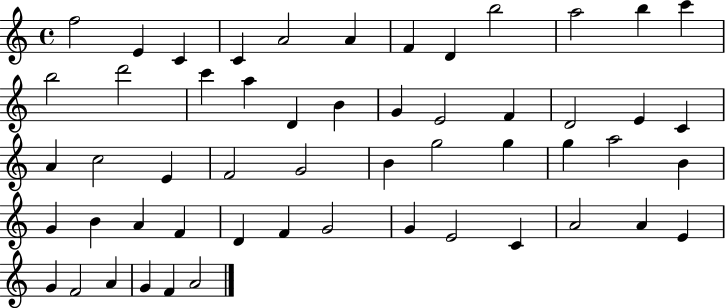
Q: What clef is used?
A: treble